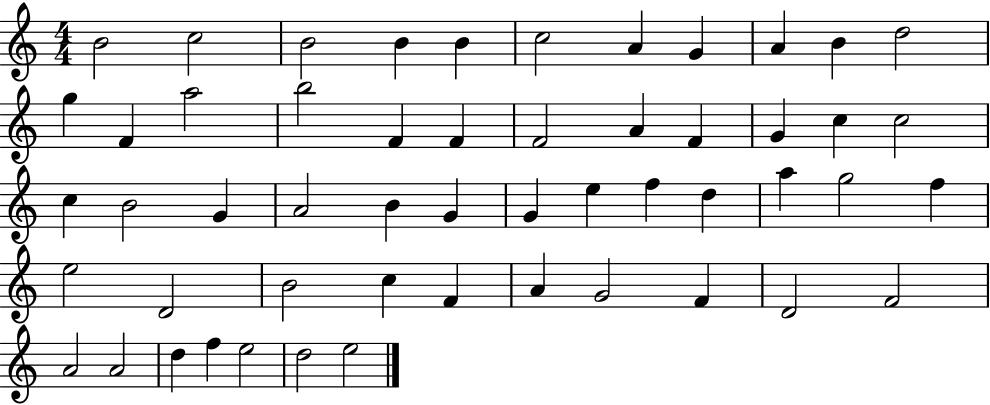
{
  \clef treble
  \numericTimeSignature
  \time 4/4
  \key c \major
  b'2 c''2 | b'2 b'4 b'4 | c''2 a'4 g'4 | a'4 b'4 d''2 | \break g''4 f'4 a''2 | b''2 f'4 f'4 | f'2 a'4 f'4 | g'4 c''4 c''2 | \break c''4 b'2 g'4 | a'2 b'4 g'4 | g'4 e''4 f''4 d''4 | a''4 g''2 f''4 | \break e''2 d'2 | b'2 c''4 f'4 | a'4 g'2 f'4 | d'2 f'2 | \break a'2 a'2 | d''4 f''4 e''2 | d''2 e''2 | \bar "|."
}